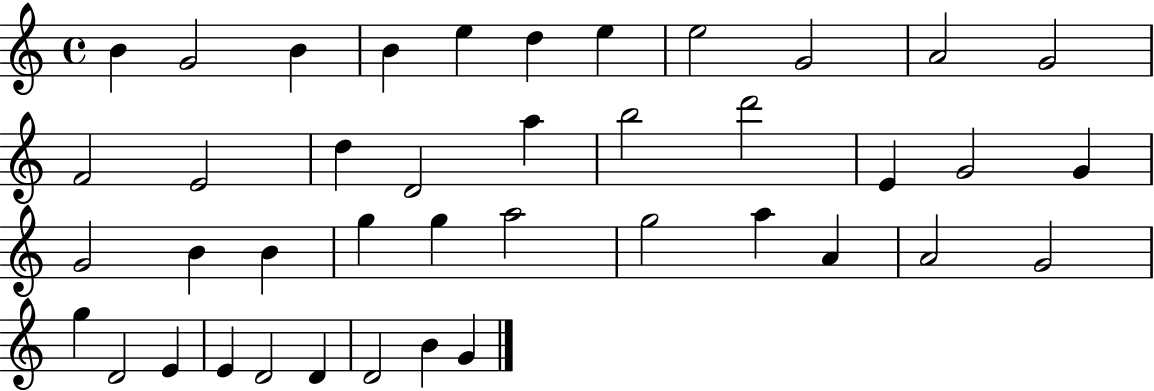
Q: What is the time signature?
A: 4/4